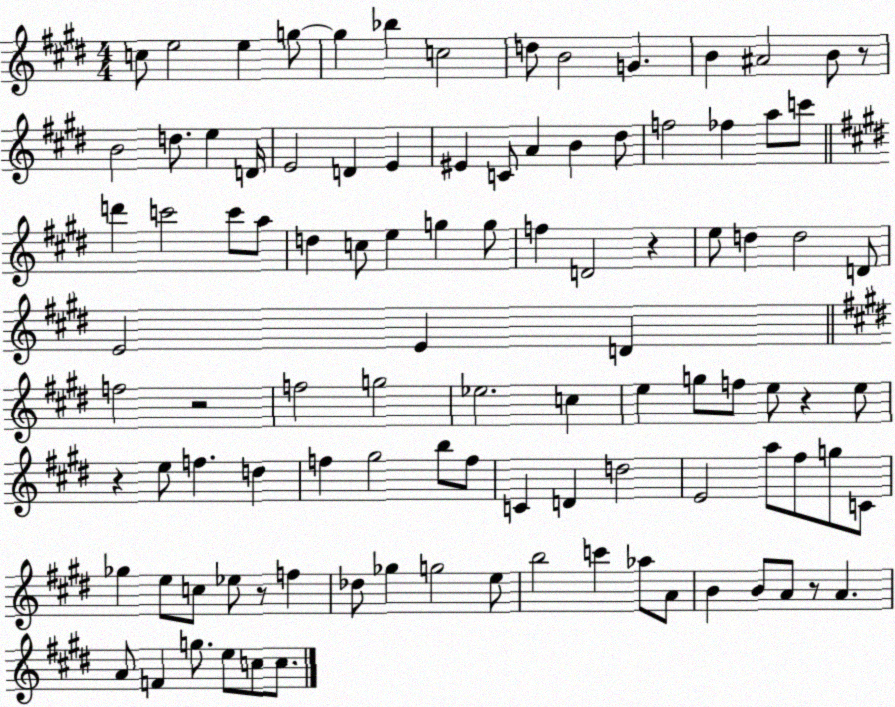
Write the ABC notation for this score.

X:1
T:
M:4/4
L:1/8
K:E
=c e4 e2 =g- | =g2 _b2 =c4 | =d B4 =G3 | B2 ^A4 B z |
B4 =d3/2 e2 =D/2 | E4 =D2 E2 | ^E2 =C A2 B2 d | =f4 _f2 a =c' ||
K:E
=d'2 =c'4 =c' a | =d2 =c e2 =g2 =g | =f2 =D4 z2 | e =d2 =d4 =D |
E4 E2 =D2 ||
K:E
=f4 z4 | =f4 =g4 | _e6 =c2 | e2 =g =f e z2 e |
z2 e =f3 =d2 | =f2 g4 b =f | =C2 =D2 =d4 | E4 a f =g =C |
_g2 e =c _e z =f2 | _d _g2 =g4 e | b4 =c'2 _a =A | B2 B A z A3 |
A =F2 =g3/2 e =c =c3/2 |]